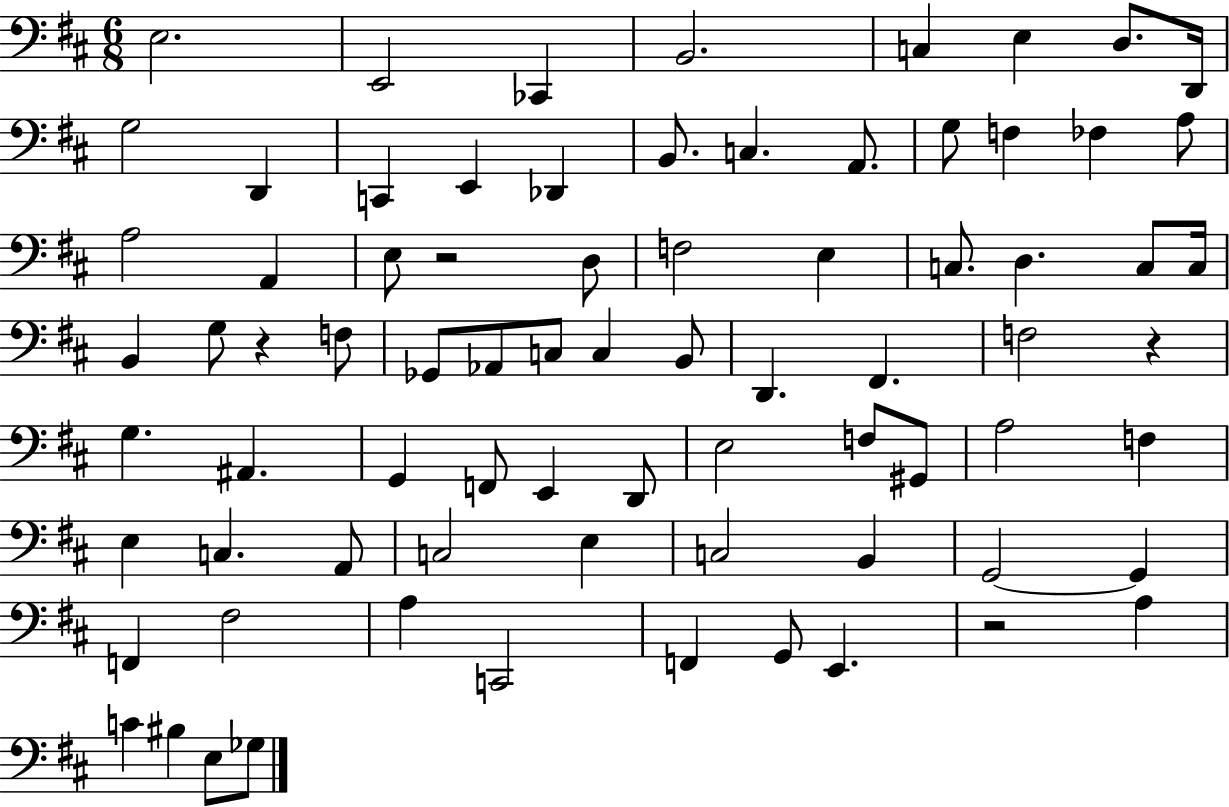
{
  \clef bass
  \numericTimeSignature
  \time 6/8
  \key d \major
  e2. | e,2 ces,4 | b,2. | c4 e4 d8. d,16 | \break g2 d,4 | c,4 e,4 des,4 | b,8. c4. a,8. | g8 f4 fes4 a8 | \break a2 a,4 | e8 r2 d8 | f2 e4 | c8. d4. c8 c16 | \break b,4 g8 r4 f8 | ges,8 aes,8 c8 c4 b,8 | d,4. fis,4. | f2 r4 | \break g4. ais,4. | g,4 f,8 e,4 d,8 | e2 f8 gis,8 | a2 f4 | \break e4 c4. a,8 | c2 e4 | c2 b,4 | g,2~ g,4 | \break f,4 fis2 | a4 c,2 | f,4 g,8 e,4. | r2 a4 | \break c'4 bis4 e8 ges8 | \bar "|."
}